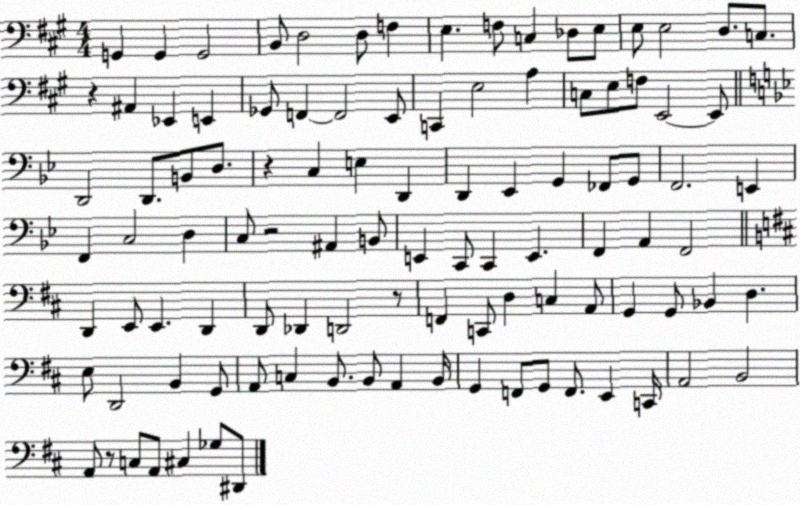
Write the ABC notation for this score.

X:1
T:
M:4/4
L:1/8
K:A clef=bass
=G,,2 =G,,2 =G,,4 | B,, D,4 D, =F,2 | E,3 =F, =C,2 _D, E, | E, E,4 D,3/2 =C,3/2 |
z2 ^A,,2 _E,,2 =E,,2 | _G,, =F,,2- =F,,4 E,, | =C,,2 E,4 A,2 | =C, E, =F, E,,4- E,, ||
K:Bb clef=bass
D,,4 D,,3/2 =B,, D,3/2 | z2 C,2 =E,2 D,,2 | D,,2 E,,2 G,,2 _F,, G,, | F,,6 =E,,2 |
F,,2 C,4 D,2 | C, z4 ^A,,2 =B,, | =E,,2 C,, C,,2 =E,,3 | F,,2 A,,2 F,,4 ||
K:D clef=bass
D,,2 E,, E,,3 D,,2 | D,, _D,,2 =D,,4 z | =F,,2 =C,, D,2 =C,2 A,, | G,,2 G,, _B,,2 D,3 |
E, D,,4 B,,2 G,, | A,, =C,2 B,,3/2 B,, A,,2 B,,/2 | G,,2 =F,, G,, =F,,3/2 E,,2 =C,,/2 | A,,4 B,,4 |
A,, z =C, A,, ^C,2 _G, ^D,, |]